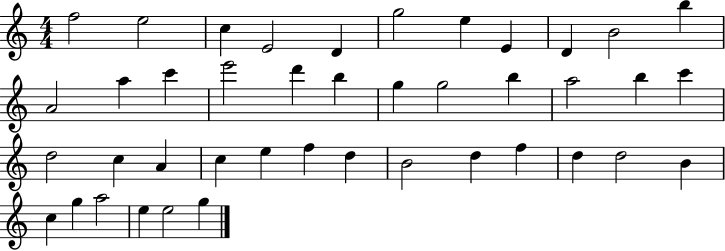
X:1
T:
M:4/4
L:1/8
K:C
f4 e4 | c2 E4 D2 | g4 e2 E2 | D2 B4 b2 |
A4 a2 c'2 | e'4 d'2 b2 | g2 g4 b2 | a4 b2 c'2 |
d4 c2 A2 | c2 e2 f2 d2 | B4 d2 f2 | d2 d4 B2 |
c2 g2 a4 | e2 e4 g2 |]